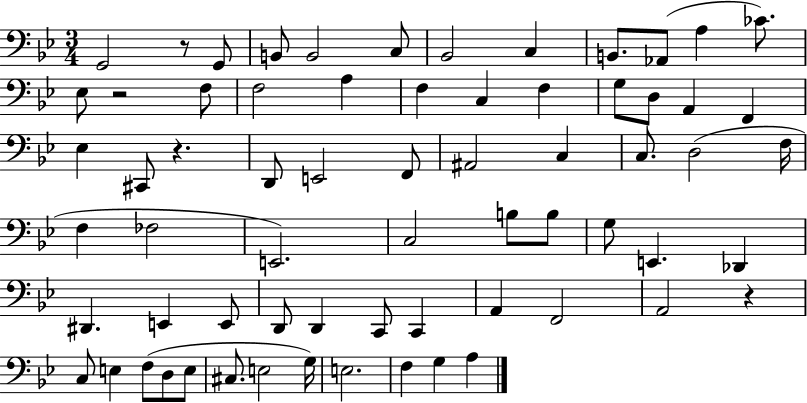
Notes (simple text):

G2/h R/e G2/e B2/e B2/h C3/e Bb2/h C3/q B2/e. Ab2/e A3/q Cb4/e. Eb3/e R/h F3/e F3/h A3/q F3/q C3/q F3/q G3/e D3/e A2/q F2/q Eb3/q C#2/e R/q. D2/e E2/h F2/e A#2/h C3/q C3/e. D3/h F3/s F3/q Fb3/h E2/h. C3/h B3/e B3/e G3/e E2/q. Db2/q D#2/q. E2/q E2/e D2/e D2/q C2/e C2/q A2/q F2/h A2/h R/q C3/e E3/q F3/e D3/e E3/e C#3/e. E3/h G3/s E3/h. F3/q G3/q A3/q